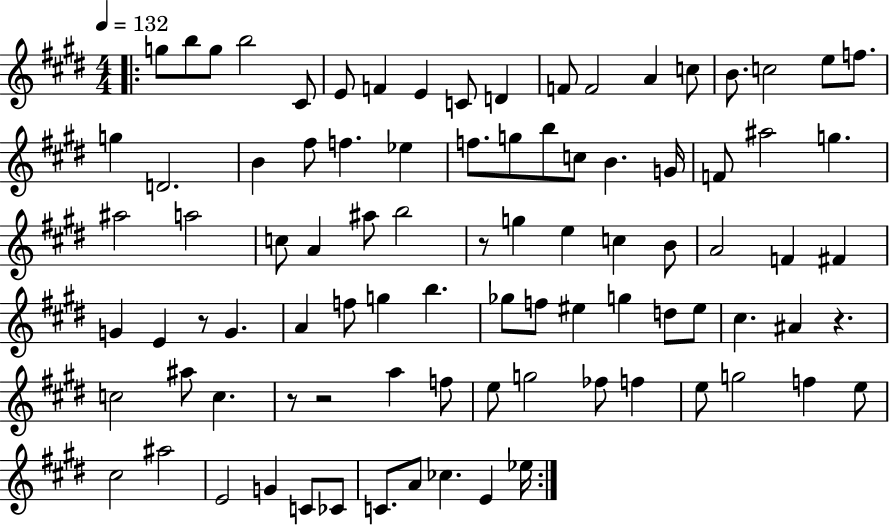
{
  \clef treble
  \numericTimeSignature
  \time 4/4
  \key e \major
  \tempo 4 = 132
  \repeat volta 2 { \bar ".|:" g''8 b''8 g''8 b''2 cis'8 | e'8 f'4 e'4 c'8 d'4 | f'8 f'2 a'4 c''8 | b'8. c''2 e''8 f''8. | \break g''4 d'2. | b'4 fis''8 f''4. ees''4 | f''8. g''8 b''8 c''8 b'4. g'16 | f'8 ais''2 g''4. | \break ais''2 a''2 | c''8 a'4 ais''8 b''2 | r8 g''4 e''4 c''4 b'8 | a'2 f'4 fis'4 | \break g'4 e'4 r8 g'4. | a'4 f''8 g''4 b''4. | ges''8 f''8 eis''4 g''4 d''8 eis''8 | cis''4. ais'4 r4. | \break c''2 ais''8 c''4. | r8 r2 a''4 f''8 | e''8 g''2 fes''8 f''4 | e''8 g''2 f''4 e''8 | \break cis''2 ais''2 | e'2 g'4 c'8 ces'8 | c'8. a'8 ces''4. e'4 ees''16 | }
}